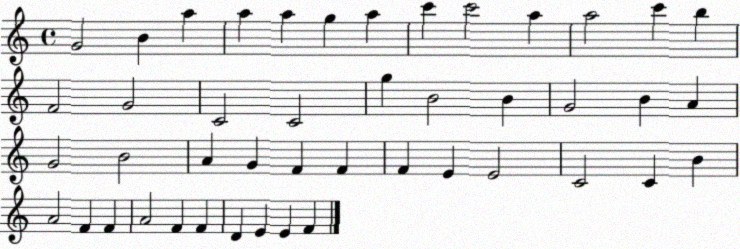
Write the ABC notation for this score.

X:1
T:
M:C
L:1/8
K:C
G4 B2 a2 | a2 a2 g2 a2 | c'2 c'4 a2 | a4 c'2 b2 |
F4 G4 | C4 C4 | g2 B4 B2 | G4 B2 A2 |
G4 B4 | A2 G2 F2 F2 | F2 E2 E4 | C4 C2 B2 |
A4 F2 F2 | A4 F2 F2 | D2 E2 E2 F2 |]